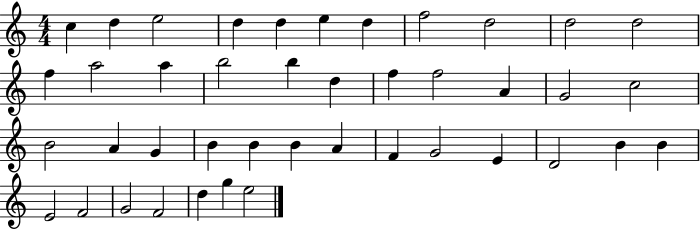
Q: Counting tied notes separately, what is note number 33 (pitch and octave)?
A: D4